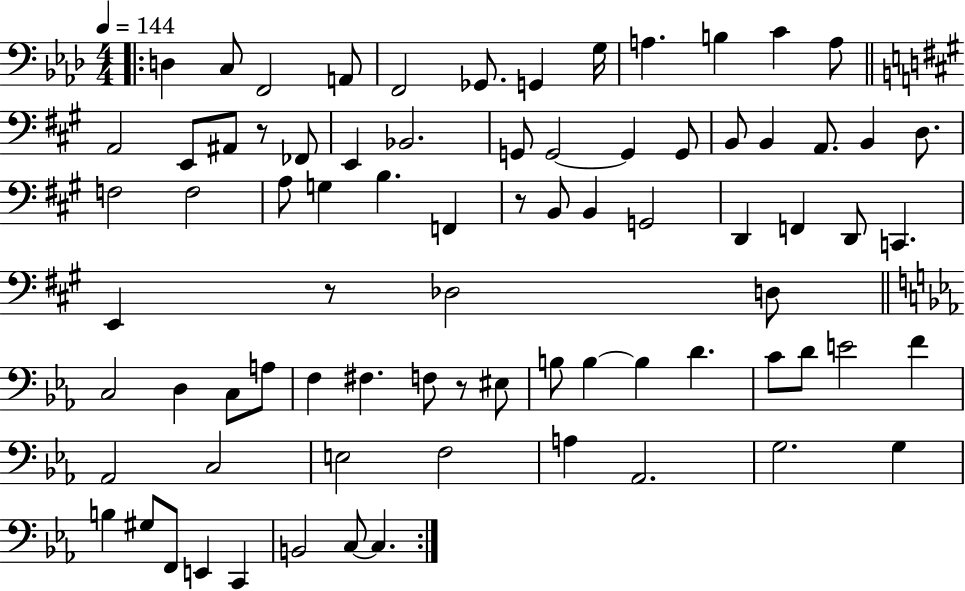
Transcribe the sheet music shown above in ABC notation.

X:1
T:
M:4/4
L:1/8
Q:1/4=144
K:Ab clef=bass
|: =D,2 C, F,,4 =A,, | F,,4 _G,,3/2 =G,,2 =G,/2 | =A,3 =B,2 C2 =A, ||
K:A clef=bass
A,,4 E,, ^A,, z _F,, | E,,2 _B,,6 | =G,, =G,,4- =G,,2 =G,, | B,, B,,2 A,,3/2 B,,2 D,3/2 |
=F,4 =F,4 | A, =G,2 B,3 =F,,2 | z B,, B,,2 =G,,4 | D,,2 =F,,2 D,, =C,,3 |
E,,2 z _D,4 =D, ||
K:Cm clef=bass
C,4 D,2 C, =A, | F,2 ^F,3 =F, z ^E, | =B, =B,2- =B,2 D3 | C D =E4 F2 |
A,,4 C,4 | =E,4 F,4 | =A,2 _A,,6 | G,6 G,2 |
=B,2 ^G, F,, =E,,2 C,,2 | =B,,4 C,- C,3 :|